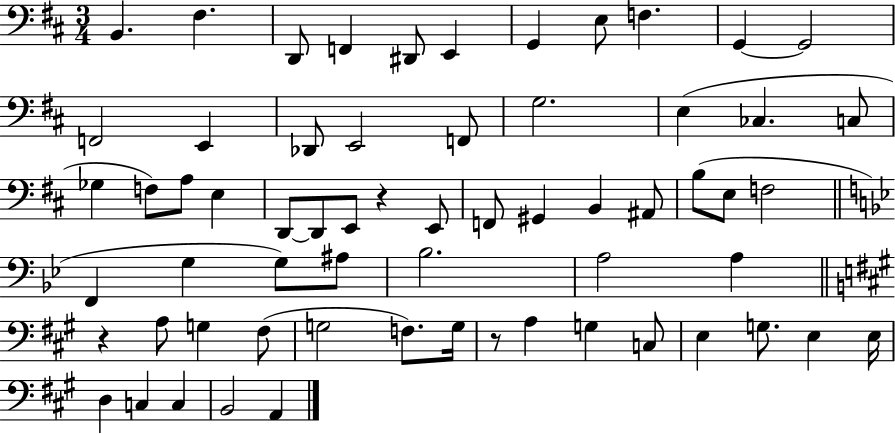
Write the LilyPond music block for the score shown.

{
  \clef bass
  \numericTimeSignature
  \time 3/4
  \key d \major
  b,4. fis4. | d,8 f,4 dis,8 e,4 | g,4 e8 f4. | g,4~ g,2 | \break f,2 e,4 | des,8 e,2 f,8 | g2. | e4( ces4. c8 | \break ges4 f8) a8 e4 | d,8~ d,8 e,8 r4 e,8 | f,8 gis,4 b,4 ais,8 | b8( e8 f2 | \break \bar "||" \break \key bes \major f,4 g4 g8) ais8 | bes2. | a2 a4 | \bar "||" \break \key a \major r4 a8 g4 fis8( | g2 f8.) g16 | r8 a4 g4 c8 | e4 g8. e4 e16 | \break d4 c4 c4 | b,2 a,4 | \bar "|."
}